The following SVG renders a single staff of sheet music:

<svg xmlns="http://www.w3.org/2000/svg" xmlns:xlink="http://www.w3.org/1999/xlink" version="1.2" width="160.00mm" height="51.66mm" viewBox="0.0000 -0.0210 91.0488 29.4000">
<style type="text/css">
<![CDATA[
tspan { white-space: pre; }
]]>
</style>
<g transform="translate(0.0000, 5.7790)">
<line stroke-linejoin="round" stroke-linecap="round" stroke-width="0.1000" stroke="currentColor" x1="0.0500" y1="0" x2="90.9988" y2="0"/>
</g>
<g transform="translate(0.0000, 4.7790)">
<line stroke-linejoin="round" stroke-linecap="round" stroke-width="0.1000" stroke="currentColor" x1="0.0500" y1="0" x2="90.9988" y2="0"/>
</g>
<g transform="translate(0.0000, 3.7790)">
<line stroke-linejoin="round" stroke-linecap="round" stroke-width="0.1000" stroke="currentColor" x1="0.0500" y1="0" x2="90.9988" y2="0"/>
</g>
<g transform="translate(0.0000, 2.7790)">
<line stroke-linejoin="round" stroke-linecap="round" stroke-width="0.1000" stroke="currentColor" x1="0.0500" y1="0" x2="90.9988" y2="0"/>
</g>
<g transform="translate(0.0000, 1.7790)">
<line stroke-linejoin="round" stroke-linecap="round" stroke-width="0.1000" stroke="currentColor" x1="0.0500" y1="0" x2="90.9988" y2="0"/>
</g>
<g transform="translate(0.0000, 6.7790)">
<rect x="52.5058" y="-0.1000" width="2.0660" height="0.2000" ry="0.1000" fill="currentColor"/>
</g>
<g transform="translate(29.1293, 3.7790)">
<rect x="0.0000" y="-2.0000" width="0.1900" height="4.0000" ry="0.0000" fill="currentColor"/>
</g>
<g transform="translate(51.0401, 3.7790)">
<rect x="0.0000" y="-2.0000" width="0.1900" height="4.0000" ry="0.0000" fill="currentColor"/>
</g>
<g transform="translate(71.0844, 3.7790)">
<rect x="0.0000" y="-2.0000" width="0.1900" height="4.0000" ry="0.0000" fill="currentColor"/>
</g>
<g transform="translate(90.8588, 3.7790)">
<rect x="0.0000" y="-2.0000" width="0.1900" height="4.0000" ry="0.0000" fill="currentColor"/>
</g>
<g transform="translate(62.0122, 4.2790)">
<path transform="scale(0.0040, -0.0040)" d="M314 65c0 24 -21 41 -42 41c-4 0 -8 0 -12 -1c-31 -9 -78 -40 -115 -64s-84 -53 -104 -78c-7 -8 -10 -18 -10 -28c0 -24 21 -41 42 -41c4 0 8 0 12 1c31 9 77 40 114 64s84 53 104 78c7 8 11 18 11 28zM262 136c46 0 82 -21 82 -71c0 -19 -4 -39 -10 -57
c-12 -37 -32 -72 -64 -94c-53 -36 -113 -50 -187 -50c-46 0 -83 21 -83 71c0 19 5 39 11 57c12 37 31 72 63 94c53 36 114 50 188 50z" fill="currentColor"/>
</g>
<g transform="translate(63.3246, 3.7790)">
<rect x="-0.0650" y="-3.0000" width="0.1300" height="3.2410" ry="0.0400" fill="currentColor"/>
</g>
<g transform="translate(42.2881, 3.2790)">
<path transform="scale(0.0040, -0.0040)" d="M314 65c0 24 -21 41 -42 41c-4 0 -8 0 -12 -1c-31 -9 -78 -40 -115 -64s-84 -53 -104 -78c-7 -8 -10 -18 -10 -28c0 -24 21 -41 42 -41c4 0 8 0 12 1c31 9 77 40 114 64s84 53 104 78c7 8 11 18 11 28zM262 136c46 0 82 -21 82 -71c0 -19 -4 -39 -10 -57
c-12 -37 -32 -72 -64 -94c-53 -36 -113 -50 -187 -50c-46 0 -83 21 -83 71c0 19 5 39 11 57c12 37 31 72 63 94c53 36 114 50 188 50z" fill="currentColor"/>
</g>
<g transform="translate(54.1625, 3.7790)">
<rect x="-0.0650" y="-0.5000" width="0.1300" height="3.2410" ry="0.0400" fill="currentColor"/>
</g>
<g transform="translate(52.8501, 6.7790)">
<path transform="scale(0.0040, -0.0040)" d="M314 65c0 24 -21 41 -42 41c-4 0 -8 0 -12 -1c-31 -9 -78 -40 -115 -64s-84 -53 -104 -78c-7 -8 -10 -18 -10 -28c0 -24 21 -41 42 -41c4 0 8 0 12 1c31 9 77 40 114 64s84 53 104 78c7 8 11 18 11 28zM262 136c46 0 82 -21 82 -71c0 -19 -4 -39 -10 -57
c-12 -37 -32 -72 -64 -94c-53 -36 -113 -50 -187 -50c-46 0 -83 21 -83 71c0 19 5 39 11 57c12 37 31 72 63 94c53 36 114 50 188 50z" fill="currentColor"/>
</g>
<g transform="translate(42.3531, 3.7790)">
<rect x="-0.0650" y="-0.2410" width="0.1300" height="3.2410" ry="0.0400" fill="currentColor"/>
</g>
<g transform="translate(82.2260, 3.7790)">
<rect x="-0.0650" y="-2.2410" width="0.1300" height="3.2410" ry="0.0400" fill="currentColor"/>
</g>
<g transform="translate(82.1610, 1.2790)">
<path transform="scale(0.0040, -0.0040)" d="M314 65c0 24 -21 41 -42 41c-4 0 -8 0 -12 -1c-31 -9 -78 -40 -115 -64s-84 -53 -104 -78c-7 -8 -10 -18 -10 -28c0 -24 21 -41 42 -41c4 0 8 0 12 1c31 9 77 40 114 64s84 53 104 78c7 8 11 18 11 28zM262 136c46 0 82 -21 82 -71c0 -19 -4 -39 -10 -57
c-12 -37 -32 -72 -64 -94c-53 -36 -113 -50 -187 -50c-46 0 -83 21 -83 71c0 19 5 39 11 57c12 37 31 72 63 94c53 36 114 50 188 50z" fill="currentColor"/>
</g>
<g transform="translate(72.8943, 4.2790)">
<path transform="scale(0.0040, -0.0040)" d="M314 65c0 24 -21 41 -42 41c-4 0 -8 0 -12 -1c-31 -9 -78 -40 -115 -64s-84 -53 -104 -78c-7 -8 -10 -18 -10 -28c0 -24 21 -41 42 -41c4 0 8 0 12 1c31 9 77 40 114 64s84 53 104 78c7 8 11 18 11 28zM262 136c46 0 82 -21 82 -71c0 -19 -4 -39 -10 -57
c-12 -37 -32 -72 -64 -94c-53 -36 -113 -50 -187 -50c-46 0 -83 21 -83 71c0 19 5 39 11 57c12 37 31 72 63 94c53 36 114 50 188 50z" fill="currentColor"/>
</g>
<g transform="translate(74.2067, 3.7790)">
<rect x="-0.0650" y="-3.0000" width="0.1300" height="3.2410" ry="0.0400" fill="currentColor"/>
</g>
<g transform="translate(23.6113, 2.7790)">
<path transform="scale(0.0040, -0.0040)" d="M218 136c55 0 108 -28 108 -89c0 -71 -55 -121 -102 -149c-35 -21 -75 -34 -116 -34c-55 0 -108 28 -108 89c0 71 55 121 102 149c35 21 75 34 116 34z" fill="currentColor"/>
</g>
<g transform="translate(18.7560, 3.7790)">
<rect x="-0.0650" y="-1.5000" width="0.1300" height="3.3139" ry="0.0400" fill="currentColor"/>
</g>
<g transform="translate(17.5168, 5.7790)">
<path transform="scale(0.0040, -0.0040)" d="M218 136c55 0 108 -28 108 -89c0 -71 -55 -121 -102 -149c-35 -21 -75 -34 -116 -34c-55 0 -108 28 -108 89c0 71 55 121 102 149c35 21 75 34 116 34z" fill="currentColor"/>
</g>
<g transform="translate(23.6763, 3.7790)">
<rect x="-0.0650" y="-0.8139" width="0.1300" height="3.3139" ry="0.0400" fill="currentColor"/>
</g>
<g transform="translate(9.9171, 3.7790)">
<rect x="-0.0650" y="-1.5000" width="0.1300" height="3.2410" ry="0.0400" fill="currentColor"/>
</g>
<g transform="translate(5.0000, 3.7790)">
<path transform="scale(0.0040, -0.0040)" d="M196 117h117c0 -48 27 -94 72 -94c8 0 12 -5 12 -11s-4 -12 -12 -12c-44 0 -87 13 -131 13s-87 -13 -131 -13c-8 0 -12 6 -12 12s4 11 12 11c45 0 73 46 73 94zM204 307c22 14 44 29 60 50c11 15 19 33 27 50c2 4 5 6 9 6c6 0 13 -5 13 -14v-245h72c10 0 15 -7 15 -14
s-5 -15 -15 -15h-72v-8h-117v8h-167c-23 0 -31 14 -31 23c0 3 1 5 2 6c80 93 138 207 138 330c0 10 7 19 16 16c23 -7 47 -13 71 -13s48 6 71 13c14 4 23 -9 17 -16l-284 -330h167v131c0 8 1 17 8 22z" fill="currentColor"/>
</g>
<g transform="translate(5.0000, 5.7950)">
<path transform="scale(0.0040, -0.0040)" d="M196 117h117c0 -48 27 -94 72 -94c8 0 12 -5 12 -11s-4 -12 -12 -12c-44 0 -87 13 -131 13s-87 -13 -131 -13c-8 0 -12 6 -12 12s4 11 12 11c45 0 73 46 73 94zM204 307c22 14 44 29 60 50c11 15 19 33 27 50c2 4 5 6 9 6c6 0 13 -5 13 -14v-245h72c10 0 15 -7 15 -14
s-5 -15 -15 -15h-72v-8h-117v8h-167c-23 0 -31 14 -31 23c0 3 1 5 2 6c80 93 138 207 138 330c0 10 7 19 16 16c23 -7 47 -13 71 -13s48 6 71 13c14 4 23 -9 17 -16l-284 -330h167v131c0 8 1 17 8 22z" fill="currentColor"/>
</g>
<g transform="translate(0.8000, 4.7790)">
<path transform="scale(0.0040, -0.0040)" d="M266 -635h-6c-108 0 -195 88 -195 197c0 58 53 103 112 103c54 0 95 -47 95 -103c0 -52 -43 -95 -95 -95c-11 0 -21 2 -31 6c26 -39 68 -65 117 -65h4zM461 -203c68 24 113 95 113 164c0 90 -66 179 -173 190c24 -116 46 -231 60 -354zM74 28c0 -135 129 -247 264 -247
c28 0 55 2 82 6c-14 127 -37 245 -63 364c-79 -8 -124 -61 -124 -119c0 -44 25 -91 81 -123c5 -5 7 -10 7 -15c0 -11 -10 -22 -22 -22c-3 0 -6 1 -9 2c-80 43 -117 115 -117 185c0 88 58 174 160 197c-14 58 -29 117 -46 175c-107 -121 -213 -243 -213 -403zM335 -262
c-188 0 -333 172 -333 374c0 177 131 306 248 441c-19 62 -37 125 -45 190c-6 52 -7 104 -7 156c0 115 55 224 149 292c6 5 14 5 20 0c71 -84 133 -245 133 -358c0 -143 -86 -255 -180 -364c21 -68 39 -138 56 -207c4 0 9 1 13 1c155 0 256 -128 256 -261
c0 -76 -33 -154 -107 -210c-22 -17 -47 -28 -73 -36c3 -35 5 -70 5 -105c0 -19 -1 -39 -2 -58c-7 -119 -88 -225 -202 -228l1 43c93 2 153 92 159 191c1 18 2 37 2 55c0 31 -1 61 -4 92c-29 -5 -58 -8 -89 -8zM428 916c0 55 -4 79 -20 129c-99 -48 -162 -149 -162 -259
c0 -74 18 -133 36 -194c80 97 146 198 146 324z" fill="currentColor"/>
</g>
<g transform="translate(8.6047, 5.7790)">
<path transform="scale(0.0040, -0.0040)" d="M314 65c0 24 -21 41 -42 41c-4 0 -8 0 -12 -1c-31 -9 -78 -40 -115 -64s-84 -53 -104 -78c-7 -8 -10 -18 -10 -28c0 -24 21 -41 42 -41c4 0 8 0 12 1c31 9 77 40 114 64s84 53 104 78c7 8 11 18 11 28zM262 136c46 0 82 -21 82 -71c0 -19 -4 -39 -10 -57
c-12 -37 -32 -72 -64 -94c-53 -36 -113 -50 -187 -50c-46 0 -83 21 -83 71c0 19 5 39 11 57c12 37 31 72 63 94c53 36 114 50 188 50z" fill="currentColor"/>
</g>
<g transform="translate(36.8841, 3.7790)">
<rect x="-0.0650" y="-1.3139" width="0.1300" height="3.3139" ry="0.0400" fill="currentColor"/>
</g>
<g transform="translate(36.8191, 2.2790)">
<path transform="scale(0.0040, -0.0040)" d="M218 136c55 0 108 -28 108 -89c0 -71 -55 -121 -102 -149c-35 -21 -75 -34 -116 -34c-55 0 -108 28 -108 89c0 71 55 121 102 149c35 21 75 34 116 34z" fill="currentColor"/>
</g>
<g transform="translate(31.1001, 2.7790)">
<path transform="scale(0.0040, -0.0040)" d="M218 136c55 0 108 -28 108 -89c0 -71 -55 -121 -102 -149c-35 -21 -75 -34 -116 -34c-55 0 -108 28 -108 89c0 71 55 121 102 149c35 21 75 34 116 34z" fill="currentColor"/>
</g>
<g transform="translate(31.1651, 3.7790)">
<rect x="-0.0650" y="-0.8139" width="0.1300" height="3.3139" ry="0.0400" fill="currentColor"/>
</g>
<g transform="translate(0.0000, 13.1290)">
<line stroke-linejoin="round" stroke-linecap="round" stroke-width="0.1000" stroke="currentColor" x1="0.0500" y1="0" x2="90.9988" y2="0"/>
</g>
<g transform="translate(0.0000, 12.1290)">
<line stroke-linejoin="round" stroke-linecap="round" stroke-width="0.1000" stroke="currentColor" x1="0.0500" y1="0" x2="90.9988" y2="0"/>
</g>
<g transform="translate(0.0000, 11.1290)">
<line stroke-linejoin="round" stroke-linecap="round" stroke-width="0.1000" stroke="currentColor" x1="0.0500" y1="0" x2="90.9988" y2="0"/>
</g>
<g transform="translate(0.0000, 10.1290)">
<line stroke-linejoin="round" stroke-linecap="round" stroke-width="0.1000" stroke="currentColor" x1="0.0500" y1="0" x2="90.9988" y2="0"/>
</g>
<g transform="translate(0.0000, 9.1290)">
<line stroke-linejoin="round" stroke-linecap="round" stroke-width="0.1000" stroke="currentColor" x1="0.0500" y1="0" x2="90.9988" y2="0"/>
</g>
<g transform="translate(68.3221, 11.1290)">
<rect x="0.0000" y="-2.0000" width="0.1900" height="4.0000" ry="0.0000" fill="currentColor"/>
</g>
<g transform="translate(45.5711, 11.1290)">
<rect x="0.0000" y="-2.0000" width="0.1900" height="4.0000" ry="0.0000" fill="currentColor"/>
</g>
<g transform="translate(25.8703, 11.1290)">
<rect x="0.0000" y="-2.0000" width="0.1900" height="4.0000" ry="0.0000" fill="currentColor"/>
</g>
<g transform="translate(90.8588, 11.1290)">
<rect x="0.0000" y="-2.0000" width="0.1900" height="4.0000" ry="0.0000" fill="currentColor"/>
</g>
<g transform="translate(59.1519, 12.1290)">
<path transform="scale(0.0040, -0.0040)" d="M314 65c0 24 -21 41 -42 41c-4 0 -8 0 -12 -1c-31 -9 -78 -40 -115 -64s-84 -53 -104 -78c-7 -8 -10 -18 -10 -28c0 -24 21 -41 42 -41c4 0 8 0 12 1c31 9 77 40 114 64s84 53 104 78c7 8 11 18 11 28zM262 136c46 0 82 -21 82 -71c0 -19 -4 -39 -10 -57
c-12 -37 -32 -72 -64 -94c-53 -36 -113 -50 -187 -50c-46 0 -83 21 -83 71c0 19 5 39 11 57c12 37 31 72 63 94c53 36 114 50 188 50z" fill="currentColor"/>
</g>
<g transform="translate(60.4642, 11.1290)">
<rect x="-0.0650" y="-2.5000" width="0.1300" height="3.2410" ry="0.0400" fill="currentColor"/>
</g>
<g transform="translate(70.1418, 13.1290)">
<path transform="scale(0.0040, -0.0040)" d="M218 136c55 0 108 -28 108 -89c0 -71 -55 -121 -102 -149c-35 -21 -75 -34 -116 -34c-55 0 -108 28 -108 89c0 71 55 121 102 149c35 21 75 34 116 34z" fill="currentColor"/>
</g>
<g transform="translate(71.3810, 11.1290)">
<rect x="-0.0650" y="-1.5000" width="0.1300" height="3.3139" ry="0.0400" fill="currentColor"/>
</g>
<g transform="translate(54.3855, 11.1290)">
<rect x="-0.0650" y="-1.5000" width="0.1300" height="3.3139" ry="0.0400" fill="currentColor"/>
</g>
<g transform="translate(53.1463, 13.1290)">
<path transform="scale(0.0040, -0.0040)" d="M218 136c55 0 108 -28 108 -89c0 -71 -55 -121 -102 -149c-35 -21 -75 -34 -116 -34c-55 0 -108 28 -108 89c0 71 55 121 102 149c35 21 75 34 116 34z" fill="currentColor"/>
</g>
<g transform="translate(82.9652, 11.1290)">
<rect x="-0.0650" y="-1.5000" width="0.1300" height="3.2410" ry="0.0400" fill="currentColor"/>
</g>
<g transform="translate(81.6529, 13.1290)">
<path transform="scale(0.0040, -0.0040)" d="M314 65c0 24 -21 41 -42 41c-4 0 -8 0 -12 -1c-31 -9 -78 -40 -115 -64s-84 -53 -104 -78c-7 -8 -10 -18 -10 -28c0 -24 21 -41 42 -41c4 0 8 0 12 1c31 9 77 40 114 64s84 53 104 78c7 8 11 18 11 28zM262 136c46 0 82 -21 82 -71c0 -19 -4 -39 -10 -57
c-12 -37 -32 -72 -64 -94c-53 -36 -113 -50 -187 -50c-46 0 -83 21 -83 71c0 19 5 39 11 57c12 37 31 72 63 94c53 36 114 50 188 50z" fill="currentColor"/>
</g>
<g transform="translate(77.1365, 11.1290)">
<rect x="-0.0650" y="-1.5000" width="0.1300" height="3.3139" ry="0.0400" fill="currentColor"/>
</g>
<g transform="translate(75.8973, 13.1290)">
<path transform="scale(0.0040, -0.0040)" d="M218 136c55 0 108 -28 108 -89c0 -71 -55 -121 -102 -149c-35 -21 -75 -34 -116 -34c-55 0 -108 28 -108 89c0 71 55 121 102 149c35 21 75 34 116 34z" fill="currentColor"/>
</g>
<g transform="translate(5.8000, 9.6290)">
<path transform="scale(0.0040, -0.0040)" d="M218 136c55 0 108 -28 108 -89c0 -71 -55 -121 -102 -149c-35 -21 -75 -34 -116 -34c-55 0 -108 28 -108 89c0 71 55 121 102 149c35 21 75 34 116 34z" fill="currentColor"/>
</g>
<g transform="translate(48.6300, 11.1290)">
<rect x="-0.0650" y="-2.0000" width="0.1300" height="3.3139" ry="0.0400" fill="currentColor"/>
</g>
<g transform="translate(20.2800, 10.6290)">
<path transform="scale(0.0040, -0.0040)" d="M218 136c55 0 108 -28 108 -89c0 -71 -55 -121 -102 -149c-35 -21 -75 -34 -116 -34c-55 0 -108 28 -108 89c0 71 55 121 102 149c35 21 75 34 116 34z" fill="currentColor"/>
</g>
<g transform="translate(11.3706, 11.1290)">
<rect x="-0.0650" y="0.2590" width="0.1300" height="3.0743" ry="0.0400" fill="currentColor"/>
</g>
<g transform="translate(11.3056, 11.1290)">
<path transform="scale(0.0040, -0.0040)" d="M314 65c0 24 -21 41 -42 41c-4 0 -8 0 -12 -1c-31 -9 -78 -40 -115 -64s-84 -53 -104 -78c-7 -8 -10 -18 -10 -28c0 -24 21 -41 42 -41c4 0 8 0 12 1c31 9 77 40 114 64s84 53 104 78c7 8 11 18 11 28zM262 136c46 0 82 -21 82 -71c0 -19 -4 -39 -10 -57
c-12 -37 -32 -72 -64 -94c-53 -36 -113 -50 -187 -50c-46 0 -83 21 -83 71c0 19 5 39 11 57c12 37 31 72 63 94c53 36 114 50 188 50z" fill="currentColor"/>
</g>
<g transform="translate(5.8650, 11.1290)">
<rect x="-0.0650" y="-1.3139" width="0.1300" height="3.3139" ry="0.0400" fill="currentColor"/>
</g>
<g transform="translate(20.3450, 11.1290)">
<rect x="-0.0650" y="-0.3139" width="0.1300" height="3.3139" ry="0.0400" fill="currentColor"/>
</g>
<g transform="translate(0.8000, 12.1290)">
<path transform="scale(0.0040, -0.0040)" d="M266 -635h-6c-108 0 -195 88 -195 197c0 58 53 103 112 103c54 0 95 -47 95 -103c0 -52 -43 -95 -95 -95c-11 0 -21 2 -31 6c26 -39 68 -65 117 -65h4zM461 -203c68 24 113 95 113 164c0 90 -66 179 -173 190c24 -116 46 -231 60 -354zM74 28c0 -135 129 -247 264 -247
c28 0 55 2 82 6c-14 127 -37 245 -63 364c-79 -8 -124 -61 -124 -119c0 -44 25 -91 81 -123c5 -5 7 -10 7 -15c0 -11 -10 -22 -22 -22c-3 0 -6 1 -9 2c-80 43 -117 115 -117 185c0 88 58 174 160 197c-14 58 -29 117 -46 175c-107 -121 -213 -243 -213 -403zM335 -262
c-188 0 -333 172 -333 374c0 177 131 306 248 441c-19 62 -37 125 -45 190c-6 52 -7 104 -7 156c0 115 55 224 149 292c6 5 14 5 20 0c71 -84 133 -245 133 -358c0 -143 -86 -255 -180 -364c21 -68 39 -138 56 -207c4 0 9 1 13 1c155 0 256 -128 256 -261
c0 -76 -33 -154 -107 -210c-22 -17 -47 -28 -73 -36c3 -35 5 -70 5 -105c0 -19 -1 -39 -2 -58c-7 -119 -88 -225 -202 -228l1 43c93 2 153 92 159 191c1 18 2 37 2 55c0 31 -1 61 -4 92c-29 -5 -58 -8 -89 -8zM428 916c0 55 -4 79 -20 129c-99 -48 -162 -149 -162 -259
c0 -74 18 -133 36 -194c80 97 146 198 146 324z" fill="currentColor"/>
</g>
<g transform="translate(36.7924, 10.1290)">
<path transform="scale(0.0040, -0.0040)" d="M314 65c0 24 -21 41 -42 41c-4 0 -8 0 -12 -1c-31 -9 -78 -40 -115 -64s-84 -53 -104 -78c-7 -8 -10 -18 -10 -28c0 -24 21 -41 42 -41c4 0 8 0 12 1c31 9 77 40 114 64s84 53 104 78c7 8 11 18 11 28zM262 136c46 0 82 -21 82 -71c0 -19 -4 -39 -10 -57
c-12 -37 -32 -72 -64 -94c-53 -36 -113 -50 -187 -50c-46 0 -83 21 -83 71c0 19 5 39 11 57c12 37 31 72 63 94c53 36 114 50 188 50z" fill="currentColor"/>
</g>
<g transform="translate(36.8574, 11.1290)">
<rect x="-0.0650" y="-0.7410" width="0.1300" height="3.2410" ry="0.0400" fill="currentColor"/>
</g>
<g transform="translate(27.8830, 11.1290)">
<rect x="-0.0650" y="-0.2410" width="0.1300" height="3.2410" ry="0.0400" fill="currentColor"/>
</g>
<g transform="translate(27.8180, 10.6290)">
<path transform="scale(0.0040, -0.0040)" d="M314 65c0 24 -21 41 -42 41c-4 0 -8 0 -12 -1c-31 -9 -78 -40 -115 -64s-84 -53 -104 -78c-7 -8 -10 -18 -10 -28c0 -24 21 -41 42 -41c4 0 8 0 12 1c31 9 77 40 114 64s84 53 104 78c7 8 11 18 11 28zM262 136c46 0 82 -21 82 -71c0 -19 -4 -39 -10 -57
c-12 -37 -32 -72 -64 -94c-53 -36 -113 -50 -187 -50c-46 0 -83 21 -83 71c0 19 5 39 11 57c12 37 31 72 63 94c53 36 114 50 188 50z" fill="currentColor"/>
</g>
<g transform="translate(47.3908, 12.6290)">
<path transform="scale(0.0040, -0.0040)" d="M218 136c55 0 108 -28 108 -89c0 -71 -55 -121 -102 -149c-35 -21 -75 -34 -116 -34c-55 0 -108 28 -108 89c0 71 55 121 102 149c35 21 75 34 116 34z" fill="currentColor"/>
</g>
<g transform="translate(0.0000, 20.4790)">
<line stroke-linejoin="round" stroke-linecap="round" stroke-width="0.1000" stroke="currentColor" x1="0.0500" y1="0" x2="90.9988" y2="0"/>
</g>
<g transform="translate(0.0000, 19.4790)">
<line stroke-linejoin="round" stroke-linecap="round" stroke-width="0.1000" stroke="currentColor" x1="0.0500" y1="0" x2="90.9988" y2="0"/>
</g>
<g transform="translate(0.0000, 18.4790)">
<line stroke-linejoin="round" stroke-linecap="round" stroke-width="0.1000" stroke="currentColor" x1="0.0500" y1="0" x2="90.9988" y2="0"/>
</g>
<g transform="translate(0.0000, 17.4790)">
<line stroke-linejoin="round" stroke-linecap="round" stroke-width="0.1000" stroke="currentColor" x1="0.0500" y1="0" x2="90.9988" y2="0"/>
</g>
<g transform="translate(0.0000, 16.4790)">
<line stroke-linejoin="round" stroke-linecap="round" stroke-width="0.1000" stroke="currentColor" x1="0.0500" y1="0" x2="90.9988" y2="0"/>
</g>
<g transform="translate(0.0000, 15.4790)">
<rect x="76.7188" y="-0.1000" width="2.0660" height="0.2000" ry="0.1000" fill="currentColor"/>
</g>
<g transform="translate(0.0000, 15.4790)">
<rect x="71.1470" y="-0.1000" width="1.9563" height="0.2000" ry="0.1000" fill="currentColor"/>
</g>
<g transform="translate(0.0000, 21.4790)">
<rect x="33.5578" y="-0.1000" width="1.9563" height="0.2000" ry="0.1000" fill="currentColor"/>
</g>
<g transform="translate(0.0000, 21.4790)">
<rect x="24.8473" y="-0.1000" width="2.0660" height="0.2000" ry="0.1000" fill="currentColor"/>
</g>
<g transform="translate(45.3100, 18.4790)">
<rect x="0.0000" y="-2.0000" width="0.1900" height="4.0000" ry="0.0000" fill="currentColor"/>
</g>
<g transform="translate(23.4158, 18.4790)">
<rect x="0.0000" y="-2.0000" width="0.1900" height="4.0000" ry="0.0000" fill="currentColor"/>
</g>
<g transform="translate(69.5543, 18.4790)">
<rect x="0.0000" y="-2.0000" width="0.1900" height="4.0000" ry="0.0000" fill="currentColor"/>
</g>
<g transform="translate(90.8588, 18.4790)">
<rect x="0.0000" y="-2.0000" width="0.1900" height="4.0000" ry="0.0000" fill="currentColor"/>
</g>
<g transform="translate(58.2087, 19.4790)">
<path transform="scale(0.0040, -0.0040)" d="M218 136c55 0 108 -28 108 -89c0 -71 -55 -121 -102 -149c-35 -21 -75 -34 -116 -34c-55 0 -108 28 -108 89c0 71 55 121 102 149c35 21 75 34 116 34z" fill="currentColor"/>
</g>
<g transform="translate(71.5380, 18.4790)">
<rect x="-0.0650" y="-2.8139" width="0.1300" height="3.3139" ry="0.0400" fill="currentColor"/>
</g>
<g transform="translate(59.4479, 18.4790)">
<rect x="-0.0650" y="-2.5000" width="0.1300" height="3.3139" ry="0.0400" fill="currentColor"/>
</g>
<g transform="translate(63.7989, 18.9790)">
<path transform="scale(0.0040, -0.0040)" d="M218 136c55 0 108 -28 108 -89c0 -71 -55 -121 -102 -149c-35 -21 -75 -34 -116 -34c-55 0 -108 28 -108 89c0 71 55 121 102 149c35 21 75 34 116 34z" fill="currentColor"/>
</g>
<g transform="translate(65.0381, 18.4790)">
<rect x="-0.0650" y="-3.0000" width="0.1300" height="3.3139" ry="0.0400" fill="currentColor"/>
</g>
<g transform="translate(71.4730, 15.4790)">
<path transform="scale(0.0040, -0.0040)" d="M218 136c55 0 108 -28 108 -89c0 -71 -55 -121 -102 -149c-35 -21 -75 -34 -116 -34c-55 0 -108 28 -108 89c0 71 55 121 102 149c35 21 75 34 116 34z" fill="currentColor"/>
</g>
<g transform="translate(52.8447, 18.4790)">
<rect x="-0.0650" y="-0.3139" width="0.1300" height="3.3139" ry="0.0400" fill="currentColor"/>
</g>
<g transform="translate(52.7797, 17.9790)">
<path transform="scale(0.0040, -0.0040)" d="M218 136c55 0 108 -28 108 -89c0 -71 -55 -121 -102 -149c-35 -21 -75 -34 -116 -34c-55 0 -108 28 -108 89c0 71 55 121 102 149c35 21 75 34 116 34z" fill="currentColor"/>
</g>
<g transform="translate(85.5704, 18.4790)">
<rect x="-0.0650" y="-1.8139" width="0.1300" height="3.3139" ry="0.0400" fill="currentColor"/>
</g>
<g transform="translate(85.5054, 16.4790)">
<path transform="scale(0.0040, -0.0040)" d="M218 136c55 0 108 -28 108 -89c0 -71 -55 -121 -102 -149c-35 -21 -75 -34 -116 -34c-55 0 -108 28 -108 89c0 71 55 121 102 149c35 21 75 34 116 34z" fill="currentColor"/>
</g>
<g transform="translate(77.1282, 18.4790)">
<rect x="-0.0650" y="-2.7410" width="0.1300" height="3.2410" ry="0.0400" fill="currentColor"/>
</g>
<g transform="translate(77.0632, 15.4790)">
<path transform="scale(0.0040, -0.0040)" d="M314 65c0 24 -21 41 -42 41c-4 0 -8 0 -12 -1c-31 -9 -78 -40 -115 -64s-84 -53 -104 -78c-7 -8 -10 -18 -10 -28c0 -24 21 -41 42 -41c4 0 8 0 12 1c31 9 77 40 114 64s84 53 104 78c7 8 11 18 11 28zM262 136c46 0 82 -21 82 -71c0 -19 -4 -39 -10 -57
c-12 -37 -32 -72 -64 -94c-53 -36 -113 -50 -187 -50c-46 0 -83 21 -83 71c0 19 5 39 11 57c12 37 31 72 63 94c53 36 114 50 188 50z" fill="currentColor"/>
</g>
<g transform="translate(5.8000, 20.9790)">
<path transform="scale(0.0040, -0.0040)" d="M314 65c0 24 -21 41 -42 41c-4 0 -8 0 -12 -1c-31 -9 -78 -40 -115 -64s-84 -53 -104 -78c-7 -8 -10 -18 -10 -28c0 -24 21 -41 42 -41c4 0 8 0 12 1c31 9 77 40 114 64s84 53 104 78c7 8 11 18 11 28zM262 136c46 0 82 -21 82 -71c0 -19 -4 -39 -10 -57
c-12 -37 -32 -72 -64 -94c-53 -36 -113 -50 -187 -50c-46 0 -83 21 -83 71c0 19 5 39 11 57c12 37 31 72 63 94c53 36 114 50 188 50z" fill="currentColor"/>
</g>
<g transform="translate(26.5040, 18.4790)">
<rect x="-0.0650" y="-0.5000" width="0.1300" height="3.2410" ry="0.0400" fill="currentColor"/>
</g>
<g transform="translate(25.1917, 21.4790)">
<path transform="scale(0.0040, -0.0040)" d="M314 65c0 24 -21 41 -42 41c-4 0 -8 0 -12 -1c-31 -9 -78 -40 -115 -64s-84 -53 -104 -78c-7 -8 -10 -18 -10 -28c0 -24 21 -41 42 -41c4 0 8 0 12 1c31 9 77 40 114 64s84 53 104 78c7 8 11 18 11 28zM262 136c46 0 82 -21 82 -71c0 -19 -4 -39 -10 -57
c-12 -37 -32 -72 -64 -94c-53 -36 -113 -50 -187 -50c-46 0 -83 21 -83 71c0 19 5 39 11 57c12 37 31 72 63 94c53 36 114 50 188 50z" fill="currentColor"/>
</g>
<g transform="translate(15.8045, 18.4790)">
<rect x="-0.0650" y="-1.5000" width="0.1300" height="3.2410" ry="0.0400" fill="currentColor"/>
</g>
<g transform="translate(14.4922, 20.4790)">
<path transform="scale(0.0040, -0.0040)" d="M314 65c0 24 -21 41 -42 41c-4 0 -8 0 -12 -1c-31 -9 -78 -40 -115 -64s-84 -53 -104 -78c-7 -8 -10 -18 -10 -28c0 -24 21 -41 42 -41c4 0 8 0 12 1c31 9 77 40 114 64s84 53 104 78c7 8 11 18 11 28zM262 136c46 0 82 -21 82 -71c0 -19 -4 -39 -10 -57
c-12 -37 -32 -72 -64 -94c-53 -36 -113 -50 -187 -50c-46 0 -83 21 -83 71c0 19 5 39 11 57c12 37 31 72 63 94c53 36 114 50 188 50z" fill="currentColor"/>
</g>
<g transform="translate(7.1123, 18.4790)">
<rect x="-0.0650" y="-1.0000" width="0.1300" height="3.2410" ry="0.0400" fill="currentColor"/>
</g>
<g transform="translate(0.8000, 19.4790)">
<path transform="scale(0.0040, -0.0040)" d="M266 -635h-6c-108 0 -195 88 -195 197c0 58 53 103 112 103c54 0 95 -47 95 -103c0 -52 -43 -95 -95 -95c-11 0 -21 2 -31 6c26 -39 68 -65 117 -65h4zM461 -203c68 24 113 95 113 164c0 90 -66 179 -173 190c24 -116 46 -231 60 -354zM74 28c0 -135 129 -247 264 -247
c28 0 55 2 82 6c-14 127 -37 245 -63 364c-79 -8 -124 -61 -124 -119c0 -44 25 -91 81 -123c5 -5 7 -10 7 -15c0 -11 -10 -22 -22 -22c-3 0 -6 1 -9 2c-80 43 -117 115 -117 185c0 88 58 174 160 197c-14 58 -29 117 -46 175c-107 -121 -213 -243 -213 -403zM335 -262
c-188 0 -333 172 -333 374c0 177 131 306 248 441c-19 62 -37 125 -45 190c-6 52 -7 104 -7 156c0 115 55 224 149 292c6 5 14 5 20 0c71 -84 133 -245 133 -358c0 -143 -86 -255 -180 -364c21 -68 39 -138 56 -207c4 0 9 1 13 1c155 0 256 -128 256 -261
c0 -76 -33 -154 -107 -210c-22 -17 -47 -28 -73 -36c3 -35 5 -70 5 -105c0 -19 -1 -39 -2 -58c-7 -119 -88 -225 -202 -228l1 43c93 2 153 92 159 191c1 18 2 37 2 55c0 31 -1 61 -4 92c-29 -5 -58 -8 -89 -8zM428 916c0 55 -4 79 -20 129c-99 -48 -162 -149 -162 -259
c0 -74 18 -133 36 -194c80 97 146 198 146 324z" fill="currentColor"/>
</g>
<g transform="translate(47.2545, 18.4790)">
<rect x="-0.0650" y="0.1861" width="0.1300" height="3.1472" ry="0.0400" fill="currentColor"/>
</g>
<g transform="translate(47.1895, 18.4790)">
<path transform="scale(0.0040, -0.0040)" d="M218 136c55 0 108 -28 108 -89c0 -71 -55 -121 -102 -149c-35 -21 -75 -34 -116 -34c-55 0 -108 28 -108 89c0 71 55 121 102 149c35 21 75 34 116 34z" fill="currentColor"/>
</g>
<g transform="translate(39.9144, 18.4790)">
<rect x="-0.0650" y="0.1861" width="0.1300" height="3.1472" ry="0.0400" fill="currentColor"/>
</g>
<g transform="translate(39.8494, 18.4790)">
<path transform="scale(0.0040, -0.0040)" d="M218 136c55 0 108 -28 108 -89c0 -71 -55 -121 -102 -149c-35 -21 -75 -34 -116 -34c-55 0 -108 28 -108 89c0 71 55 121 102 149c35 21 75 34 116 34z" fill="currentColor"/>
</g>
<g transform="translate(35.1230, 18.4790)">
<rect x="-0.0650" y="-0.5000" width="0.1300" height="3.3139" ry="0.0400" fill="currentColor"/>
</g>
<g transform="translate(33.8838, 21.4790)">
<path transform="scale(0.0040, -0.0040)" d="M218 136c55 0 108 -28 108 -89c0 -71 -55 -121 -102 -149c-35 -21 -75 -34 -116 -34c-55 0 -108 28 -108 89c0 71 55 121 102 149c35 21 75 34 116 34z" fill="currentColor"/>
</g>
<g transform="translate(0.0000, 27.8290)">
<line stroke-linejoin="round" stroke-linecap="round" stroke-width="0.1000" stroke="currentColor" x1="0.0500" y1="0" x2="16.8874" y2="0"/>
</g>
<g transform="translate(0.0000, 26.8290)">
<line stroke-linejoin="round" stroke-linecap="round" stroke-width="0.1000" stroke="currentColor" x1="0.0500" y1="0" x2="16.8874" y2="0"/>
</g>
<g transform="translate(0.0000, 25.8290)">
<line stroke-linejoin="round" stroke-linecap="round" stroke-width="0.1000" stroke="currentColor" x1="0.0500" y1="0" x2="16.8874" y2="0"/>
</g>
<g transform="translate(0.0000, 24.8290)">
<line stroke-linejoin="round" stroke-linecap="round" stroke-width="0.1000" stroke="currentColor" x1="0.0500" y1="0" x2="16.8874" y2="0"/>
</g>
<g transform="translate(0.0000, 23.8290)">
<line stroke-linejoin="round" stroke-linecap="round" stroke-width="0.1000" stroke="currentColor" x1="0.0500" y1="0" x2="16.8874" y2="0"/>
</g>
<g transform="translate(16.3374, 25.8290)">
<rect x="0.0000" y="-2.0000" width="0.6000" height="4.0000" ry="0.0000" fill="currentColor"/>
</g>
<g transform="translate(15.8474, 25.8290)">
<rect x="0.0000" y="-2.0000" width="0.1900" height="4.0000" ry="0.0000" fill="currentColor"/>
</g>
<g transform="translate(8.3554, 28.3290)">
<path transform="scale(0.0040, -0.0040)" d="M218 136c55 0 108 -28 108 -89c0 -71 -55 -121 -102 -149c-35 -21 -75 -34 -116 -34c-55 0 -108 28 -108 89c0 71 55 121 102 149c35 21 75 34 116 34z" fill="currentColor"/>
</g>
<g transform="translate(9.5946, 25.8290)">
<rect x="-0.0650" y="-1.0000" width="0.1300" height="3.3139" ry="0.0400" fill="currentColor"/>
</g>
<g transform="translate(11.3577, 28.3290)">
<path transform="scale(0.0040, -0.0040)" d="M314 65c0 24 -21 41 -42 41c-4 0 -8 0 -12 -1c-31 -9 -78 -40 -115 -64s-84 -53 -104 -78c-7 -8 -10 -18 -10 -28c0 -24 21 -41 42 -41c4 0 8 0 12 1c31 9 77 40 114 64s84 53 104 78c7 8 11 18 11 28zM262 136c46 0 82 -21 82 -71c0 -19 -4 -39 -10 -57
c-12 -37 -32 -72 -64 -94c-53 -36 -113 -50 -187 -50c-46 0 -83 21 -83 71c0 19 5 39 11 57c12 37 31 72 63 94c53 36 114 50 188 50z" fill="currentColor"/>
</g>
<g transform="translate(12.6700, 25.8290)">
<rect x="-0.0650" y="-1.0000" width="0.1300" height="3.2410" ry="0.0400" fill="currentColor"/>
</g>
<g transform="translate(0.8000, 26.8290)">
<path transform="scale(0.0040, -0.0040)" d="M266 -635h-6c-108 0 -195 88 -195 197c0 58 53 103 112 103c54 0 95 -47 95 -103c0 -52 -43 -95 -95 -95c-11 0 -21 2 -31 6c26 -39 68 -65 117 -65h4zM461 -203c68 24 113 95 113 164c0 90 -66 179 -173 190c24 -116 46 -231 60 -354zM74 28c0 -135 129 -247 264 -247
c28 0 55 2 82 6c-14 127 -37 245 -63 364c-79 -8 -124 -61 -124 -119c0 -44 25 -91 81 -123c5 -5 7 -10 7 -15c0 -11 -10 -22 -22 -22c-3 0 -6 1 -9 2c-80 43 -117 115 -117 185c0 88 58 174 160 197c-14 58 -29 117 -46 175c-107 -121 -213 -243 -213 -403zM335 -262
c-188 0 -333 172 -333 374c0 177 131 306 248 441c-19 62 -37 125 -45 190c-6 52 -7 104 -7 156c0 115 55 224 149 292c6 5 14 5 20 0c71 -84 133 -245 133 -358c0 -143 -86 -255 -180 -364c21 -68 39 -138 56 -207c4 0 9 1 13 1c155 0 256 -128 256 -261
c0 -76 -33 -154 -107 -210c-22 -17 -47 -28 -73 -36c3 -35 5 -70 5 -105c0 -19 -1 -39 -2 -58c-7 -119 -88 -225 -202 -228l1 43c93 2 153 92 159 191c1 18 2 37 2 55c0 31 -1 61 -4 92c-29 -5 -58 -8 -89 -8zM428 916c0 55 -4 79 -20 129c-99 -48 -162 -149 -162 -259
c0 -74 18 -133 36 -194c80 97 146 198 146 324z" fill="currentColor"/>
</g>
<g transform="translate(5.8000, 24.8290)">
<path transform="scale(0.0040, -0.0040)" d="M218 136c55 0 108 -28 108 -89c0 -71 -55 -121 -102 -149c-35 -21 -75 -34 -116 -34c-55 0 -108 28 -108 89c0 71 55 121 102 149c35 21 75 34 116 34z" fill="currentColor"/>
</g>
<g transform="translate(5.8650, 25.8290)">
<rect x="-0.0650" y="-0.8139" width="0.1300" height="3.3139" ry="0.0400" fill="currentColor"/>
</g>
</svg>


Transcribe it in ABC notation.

X:1
T:
M:4/4
L:1/8
K:C
E4 E2 d2 | d2 e2 c4 | C4 A4 | A4 g4 |
e2 B4 c2 | c4 d4 | F2 E2 G4 | E2 E2 E4 |
D4 E4 | C4 C2 B2 | B2 c2 G2 A2 | a2 a4 f2 |
d2 D2 D4 |]